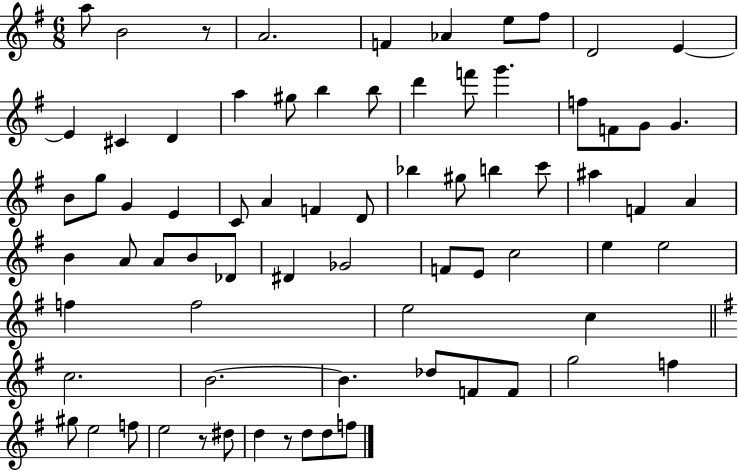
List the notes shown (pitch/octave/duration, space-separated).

A5/e B4/h R/e A4/h. F4/q Ab4/q E5/e F#5/e D4/h E4/q E4/q C#4/q D4/q A5/q G#5/e B5/q B5/e D6/q F6/e G6/q. F5/e F4/e G4/e G4/q. B4/e G5/e G4/q E4/q C4/e A4/q F4/q D4/e Bb5/q G#5/e B5/q C6/e A#5/q F4/q A4/q B4/q A4/e A4/e B4/e Db4/e D#4/q Gb4/h F4/e E4/e C5/h E5/q E5/h F5/q F5/h E5/h C5/q C5/h. B4/h. B4/q. Db5/e F4/e F4/e G5/h F5/q G#5/e E5/h F5/e E5/h R/e D#5/e D5/q R/e D5/e D5/e F5/e